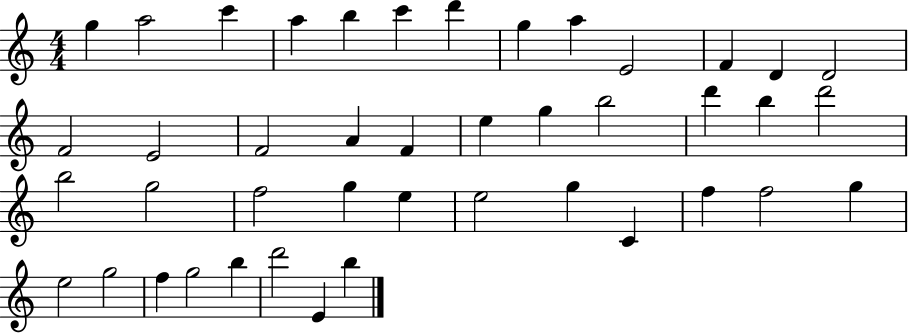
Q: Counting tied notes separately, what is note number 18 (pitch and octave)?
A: F4